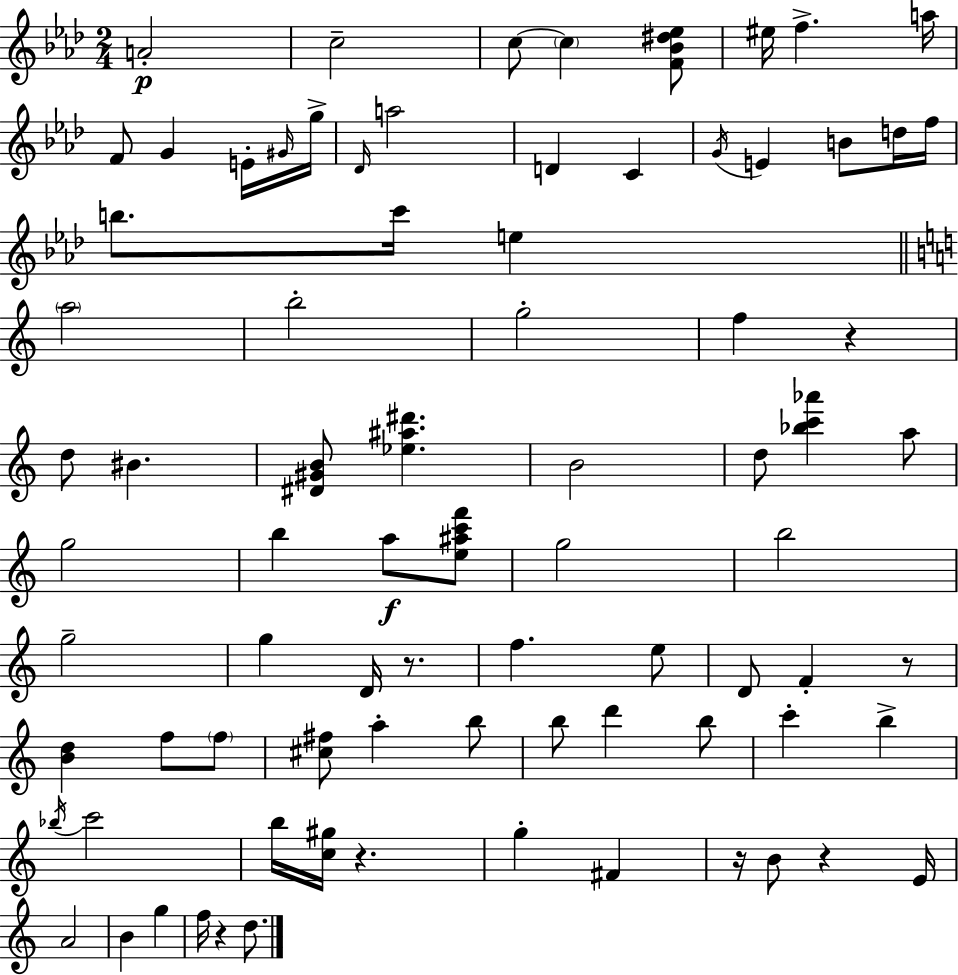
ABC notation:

X:1
T:
M:2/4
L:1/8
K:Ab
!p!.=A4 | !tenuto!c4 | c- c2 [FB^de] | ^e/2 !accent!f3 =a/2 |
F G2 .=E/2 {^G/2} !accent!=g/2 | {D/2} =a4 | =D2 C2 | {/G/2} =E2 =B =d/2 f/2 |
=b3/2 c'/2 =e2 ||
K:C
a4 | .b4 | .g4 | f2 z2 |
d ^B3 | [^D^GB] [_e^a^d']3 | B4 | d [_bc'_a']2 =a |
g4 | b2 !f!a [e^ac'f'] | g4 | b4 |
!tenuto!g4 | g2 D/2 z3/2 | f3 e | D .F2 z |
[Bd]2 f f | [^c^f] .a2 b | b d'2 b | .c'2 !accent!b2 |
{/_b/2} c'4 | b/2 [c^g]/2 z3 | .g2 ^F2 | z/2 B z2 E/2 |
A4 | B2 g2 | f/2 z2 d3/2 |]